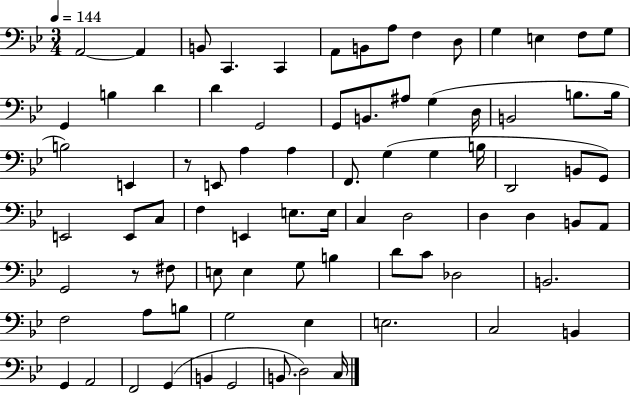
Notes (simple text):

A2/h A2/q B2/e C2/q. C2/q A2/e B2/e A3/e F3/q D3/e G3/q E3/q F3/e G3/e G2/q B3/q D4/q D4/q G2/h G2/e B2/e. A#3/e G3/q D3/s B2/h B3/e. B3/s B3/h E2/q R/e E2/e A3/q A3/q F2/e. G3/q G3/q B3/s D2/h B2/e G2/e E2/h E2/e C3/e F3/q E2/q E3/e. E3/s C3/q D3/h D3/q D3/q B2/e A2/e G2/h R/e F#3/e E3/e E3/q G3/e B3/q D4/e C4/e Db3/h B2/h. F3/h A3/e B3/e G3/h Eb3/q E3/h. C3/h B2/q G2/q A2/h F2/h G2/q B2/q G2/h B2/e. D3/h C3/s